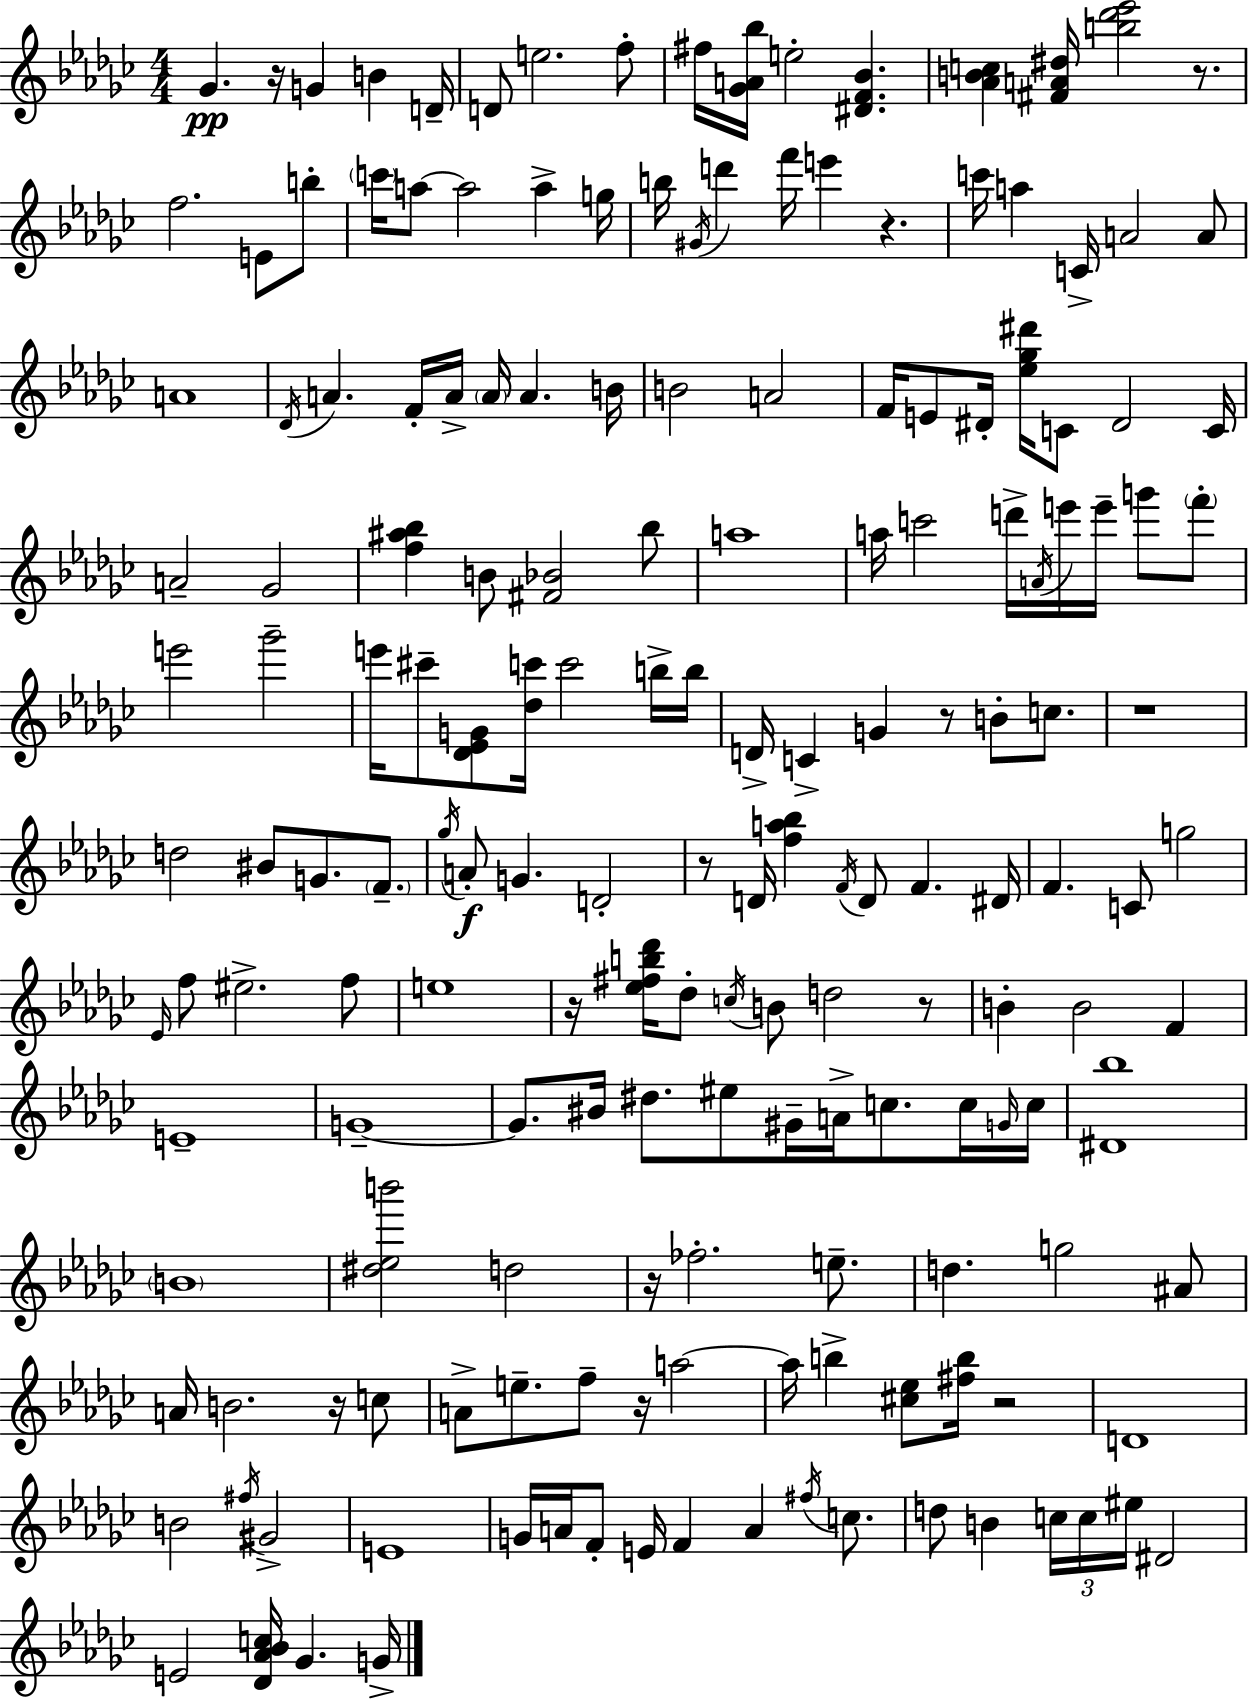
{
  \clef treble
  \numericTimeSignature
  \time 4/4
  \key ees \minor
  ges'4.\pp r16 g'4 b'4 d'16-- | d'8 e''2. f''8-. | fis''16 <ges' a' bes''>16 e''2-. <dis' f' bes'>4. | <aes' b' c''>4 <fis' a' dis''>16 <b'' des''' ees'''>2 r8. | \break f''2. e'8 b''8-. | \parenthesize c'''16 a''8~ a''2 a''4-> g''16 | b''16 \acciaccatura { gis'16 } d'''4 f'''16 e'''4 r4. | c'''16 a''4 c'16-> a'2 a'8 | \break a'1 | \acciaccatura { des'16 } a'4. f'16-. a'16-> \parenthesize a'16 a'4. b'16 | b'2 a'2 | f'16 e'8 dis'16-. <ees'' ges'' dis'''>16 c'8 dis'2 c'16 | \break a'2-- ges'2 | <f'' ais'' bes''>4 b'8 <fis' bes'>2 bes''8 | a''1 | a''16 c'''2 d'''16-> \acciaccatura { a'16 } e'''16 e'''16-- g'''8 \parenthesize f'''8-. | \break e'''2 ges'''2-- | e'''16 cis'''8-- <des' ees' g'>8 <des'' c'''>16 c'''2 b''16-> b''16 | d'16-> c'4-> g'4 r8 b'8-. c''8. | r1 | \break d''2 bis'8 g'8. \parenthesize f'8.-- | \acciaccatura { ges''16 }\f a'8-. g'4. d'2-. | r8 d'16 <f'' a'' bes''>4 \acciaccatura { f'16 } d'8 f'4. dis'16 | f'4. c'8 g''2 | \break \grace { ees'16 } f''8 eis''2.-> f''8 | e''1 | r16 <ees'' fis'' b'' des'''>16 des''8-. \acciaccatura { c''16 } b'8 d''2 r8 | b'4-. b'2 f'4 | \break e'1-- | g'1--~ | g'8. bis'16 dis''8. eis''8 gis'16-- a'16-> c''8. c''16 \grace { g'16 } c''16 | <dis' bes''>1 | \break \parenthesize b'1 | <dis'' ees'' b'''>2 d''2 | r16 fes''2.-. e''8.-- | d''4. g''2 ais'8 | \break a'16 b'2. r16 c''8 | a'8-> e''8.-- f''8-- r16 a''2~ | a''16 b''4-> <cis'' ees''>8 <fis'' b''>16 r2 | d'1 | \break b'2 \acciaccatura { fis''16 } gis'2-> | e'1 | g'16 a'16 f'8-. e'16 f'4 a'4 \acciaccatura { fis''16 } c''8. | d''8 b'4 \tuplet 3/2 { c''16 c''16 eis''16 } dis'2 | \break e'2 <des' aes' bes' c''>16 ges'4. g'16-> | \bar "|."
}